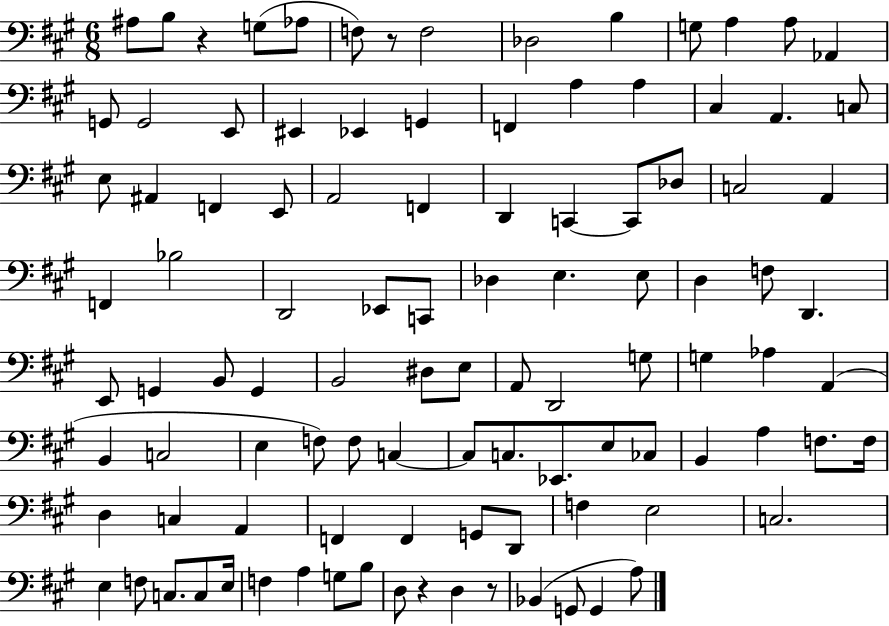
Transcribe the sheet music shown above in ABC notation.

X:1
T:
M:6/8
L:1/8
K:A clef=bass
^A, B, z2 (=G, _A, | =F,) z =F,4 | _D,4 B,2 | =G, A,2 A, _A,,2 |
=G,, =G,,4 E,, | ^E,,2 _E,,2 =G,,2 | =F,,2 A,2 A,2 | C,2 A,,3 =C, |
E, ^A,,2 =F,,2 E,, | A,,4 =F,,2 | D,,2 =C,,2- =C,, _D, | =C,4 A,,2 |
=F,,2 _B,4 | D,,4 _E,, =C,, | _D,2 E,3 E, | D,2 =F, D,,3 |
E,, =G,,2 B,, =G,,2 | B,,4 ^D, E, | A,, D,,4 =G, | =G,2 _A,2 (=A,,2 |
B,,2 =C,4 | E,2 =F,) =F, =C,2- | =C, =C,3/2 _E,,3/2 =E, _C, | B,,2 A,2 =F,3/2 =F,/2 |
D,2 =C,2 A,,2 | =F,,2 =F,,2 =G,, D,, | =F,2 E,4 | =C,6 |
E,2 =F, =C,3/2 =C, E,/2 | =F,2 A,2 =G, B, | D, z2 D,2 z | (_B,,2 =G,, =G,,2 A,) |]